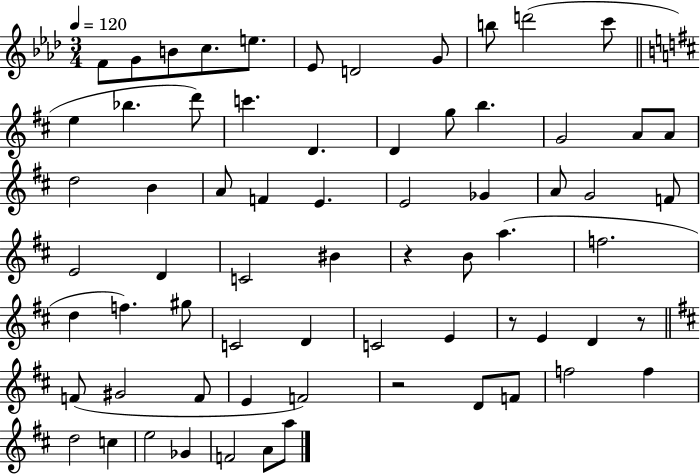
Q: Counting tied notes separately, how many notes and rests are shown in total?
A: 68